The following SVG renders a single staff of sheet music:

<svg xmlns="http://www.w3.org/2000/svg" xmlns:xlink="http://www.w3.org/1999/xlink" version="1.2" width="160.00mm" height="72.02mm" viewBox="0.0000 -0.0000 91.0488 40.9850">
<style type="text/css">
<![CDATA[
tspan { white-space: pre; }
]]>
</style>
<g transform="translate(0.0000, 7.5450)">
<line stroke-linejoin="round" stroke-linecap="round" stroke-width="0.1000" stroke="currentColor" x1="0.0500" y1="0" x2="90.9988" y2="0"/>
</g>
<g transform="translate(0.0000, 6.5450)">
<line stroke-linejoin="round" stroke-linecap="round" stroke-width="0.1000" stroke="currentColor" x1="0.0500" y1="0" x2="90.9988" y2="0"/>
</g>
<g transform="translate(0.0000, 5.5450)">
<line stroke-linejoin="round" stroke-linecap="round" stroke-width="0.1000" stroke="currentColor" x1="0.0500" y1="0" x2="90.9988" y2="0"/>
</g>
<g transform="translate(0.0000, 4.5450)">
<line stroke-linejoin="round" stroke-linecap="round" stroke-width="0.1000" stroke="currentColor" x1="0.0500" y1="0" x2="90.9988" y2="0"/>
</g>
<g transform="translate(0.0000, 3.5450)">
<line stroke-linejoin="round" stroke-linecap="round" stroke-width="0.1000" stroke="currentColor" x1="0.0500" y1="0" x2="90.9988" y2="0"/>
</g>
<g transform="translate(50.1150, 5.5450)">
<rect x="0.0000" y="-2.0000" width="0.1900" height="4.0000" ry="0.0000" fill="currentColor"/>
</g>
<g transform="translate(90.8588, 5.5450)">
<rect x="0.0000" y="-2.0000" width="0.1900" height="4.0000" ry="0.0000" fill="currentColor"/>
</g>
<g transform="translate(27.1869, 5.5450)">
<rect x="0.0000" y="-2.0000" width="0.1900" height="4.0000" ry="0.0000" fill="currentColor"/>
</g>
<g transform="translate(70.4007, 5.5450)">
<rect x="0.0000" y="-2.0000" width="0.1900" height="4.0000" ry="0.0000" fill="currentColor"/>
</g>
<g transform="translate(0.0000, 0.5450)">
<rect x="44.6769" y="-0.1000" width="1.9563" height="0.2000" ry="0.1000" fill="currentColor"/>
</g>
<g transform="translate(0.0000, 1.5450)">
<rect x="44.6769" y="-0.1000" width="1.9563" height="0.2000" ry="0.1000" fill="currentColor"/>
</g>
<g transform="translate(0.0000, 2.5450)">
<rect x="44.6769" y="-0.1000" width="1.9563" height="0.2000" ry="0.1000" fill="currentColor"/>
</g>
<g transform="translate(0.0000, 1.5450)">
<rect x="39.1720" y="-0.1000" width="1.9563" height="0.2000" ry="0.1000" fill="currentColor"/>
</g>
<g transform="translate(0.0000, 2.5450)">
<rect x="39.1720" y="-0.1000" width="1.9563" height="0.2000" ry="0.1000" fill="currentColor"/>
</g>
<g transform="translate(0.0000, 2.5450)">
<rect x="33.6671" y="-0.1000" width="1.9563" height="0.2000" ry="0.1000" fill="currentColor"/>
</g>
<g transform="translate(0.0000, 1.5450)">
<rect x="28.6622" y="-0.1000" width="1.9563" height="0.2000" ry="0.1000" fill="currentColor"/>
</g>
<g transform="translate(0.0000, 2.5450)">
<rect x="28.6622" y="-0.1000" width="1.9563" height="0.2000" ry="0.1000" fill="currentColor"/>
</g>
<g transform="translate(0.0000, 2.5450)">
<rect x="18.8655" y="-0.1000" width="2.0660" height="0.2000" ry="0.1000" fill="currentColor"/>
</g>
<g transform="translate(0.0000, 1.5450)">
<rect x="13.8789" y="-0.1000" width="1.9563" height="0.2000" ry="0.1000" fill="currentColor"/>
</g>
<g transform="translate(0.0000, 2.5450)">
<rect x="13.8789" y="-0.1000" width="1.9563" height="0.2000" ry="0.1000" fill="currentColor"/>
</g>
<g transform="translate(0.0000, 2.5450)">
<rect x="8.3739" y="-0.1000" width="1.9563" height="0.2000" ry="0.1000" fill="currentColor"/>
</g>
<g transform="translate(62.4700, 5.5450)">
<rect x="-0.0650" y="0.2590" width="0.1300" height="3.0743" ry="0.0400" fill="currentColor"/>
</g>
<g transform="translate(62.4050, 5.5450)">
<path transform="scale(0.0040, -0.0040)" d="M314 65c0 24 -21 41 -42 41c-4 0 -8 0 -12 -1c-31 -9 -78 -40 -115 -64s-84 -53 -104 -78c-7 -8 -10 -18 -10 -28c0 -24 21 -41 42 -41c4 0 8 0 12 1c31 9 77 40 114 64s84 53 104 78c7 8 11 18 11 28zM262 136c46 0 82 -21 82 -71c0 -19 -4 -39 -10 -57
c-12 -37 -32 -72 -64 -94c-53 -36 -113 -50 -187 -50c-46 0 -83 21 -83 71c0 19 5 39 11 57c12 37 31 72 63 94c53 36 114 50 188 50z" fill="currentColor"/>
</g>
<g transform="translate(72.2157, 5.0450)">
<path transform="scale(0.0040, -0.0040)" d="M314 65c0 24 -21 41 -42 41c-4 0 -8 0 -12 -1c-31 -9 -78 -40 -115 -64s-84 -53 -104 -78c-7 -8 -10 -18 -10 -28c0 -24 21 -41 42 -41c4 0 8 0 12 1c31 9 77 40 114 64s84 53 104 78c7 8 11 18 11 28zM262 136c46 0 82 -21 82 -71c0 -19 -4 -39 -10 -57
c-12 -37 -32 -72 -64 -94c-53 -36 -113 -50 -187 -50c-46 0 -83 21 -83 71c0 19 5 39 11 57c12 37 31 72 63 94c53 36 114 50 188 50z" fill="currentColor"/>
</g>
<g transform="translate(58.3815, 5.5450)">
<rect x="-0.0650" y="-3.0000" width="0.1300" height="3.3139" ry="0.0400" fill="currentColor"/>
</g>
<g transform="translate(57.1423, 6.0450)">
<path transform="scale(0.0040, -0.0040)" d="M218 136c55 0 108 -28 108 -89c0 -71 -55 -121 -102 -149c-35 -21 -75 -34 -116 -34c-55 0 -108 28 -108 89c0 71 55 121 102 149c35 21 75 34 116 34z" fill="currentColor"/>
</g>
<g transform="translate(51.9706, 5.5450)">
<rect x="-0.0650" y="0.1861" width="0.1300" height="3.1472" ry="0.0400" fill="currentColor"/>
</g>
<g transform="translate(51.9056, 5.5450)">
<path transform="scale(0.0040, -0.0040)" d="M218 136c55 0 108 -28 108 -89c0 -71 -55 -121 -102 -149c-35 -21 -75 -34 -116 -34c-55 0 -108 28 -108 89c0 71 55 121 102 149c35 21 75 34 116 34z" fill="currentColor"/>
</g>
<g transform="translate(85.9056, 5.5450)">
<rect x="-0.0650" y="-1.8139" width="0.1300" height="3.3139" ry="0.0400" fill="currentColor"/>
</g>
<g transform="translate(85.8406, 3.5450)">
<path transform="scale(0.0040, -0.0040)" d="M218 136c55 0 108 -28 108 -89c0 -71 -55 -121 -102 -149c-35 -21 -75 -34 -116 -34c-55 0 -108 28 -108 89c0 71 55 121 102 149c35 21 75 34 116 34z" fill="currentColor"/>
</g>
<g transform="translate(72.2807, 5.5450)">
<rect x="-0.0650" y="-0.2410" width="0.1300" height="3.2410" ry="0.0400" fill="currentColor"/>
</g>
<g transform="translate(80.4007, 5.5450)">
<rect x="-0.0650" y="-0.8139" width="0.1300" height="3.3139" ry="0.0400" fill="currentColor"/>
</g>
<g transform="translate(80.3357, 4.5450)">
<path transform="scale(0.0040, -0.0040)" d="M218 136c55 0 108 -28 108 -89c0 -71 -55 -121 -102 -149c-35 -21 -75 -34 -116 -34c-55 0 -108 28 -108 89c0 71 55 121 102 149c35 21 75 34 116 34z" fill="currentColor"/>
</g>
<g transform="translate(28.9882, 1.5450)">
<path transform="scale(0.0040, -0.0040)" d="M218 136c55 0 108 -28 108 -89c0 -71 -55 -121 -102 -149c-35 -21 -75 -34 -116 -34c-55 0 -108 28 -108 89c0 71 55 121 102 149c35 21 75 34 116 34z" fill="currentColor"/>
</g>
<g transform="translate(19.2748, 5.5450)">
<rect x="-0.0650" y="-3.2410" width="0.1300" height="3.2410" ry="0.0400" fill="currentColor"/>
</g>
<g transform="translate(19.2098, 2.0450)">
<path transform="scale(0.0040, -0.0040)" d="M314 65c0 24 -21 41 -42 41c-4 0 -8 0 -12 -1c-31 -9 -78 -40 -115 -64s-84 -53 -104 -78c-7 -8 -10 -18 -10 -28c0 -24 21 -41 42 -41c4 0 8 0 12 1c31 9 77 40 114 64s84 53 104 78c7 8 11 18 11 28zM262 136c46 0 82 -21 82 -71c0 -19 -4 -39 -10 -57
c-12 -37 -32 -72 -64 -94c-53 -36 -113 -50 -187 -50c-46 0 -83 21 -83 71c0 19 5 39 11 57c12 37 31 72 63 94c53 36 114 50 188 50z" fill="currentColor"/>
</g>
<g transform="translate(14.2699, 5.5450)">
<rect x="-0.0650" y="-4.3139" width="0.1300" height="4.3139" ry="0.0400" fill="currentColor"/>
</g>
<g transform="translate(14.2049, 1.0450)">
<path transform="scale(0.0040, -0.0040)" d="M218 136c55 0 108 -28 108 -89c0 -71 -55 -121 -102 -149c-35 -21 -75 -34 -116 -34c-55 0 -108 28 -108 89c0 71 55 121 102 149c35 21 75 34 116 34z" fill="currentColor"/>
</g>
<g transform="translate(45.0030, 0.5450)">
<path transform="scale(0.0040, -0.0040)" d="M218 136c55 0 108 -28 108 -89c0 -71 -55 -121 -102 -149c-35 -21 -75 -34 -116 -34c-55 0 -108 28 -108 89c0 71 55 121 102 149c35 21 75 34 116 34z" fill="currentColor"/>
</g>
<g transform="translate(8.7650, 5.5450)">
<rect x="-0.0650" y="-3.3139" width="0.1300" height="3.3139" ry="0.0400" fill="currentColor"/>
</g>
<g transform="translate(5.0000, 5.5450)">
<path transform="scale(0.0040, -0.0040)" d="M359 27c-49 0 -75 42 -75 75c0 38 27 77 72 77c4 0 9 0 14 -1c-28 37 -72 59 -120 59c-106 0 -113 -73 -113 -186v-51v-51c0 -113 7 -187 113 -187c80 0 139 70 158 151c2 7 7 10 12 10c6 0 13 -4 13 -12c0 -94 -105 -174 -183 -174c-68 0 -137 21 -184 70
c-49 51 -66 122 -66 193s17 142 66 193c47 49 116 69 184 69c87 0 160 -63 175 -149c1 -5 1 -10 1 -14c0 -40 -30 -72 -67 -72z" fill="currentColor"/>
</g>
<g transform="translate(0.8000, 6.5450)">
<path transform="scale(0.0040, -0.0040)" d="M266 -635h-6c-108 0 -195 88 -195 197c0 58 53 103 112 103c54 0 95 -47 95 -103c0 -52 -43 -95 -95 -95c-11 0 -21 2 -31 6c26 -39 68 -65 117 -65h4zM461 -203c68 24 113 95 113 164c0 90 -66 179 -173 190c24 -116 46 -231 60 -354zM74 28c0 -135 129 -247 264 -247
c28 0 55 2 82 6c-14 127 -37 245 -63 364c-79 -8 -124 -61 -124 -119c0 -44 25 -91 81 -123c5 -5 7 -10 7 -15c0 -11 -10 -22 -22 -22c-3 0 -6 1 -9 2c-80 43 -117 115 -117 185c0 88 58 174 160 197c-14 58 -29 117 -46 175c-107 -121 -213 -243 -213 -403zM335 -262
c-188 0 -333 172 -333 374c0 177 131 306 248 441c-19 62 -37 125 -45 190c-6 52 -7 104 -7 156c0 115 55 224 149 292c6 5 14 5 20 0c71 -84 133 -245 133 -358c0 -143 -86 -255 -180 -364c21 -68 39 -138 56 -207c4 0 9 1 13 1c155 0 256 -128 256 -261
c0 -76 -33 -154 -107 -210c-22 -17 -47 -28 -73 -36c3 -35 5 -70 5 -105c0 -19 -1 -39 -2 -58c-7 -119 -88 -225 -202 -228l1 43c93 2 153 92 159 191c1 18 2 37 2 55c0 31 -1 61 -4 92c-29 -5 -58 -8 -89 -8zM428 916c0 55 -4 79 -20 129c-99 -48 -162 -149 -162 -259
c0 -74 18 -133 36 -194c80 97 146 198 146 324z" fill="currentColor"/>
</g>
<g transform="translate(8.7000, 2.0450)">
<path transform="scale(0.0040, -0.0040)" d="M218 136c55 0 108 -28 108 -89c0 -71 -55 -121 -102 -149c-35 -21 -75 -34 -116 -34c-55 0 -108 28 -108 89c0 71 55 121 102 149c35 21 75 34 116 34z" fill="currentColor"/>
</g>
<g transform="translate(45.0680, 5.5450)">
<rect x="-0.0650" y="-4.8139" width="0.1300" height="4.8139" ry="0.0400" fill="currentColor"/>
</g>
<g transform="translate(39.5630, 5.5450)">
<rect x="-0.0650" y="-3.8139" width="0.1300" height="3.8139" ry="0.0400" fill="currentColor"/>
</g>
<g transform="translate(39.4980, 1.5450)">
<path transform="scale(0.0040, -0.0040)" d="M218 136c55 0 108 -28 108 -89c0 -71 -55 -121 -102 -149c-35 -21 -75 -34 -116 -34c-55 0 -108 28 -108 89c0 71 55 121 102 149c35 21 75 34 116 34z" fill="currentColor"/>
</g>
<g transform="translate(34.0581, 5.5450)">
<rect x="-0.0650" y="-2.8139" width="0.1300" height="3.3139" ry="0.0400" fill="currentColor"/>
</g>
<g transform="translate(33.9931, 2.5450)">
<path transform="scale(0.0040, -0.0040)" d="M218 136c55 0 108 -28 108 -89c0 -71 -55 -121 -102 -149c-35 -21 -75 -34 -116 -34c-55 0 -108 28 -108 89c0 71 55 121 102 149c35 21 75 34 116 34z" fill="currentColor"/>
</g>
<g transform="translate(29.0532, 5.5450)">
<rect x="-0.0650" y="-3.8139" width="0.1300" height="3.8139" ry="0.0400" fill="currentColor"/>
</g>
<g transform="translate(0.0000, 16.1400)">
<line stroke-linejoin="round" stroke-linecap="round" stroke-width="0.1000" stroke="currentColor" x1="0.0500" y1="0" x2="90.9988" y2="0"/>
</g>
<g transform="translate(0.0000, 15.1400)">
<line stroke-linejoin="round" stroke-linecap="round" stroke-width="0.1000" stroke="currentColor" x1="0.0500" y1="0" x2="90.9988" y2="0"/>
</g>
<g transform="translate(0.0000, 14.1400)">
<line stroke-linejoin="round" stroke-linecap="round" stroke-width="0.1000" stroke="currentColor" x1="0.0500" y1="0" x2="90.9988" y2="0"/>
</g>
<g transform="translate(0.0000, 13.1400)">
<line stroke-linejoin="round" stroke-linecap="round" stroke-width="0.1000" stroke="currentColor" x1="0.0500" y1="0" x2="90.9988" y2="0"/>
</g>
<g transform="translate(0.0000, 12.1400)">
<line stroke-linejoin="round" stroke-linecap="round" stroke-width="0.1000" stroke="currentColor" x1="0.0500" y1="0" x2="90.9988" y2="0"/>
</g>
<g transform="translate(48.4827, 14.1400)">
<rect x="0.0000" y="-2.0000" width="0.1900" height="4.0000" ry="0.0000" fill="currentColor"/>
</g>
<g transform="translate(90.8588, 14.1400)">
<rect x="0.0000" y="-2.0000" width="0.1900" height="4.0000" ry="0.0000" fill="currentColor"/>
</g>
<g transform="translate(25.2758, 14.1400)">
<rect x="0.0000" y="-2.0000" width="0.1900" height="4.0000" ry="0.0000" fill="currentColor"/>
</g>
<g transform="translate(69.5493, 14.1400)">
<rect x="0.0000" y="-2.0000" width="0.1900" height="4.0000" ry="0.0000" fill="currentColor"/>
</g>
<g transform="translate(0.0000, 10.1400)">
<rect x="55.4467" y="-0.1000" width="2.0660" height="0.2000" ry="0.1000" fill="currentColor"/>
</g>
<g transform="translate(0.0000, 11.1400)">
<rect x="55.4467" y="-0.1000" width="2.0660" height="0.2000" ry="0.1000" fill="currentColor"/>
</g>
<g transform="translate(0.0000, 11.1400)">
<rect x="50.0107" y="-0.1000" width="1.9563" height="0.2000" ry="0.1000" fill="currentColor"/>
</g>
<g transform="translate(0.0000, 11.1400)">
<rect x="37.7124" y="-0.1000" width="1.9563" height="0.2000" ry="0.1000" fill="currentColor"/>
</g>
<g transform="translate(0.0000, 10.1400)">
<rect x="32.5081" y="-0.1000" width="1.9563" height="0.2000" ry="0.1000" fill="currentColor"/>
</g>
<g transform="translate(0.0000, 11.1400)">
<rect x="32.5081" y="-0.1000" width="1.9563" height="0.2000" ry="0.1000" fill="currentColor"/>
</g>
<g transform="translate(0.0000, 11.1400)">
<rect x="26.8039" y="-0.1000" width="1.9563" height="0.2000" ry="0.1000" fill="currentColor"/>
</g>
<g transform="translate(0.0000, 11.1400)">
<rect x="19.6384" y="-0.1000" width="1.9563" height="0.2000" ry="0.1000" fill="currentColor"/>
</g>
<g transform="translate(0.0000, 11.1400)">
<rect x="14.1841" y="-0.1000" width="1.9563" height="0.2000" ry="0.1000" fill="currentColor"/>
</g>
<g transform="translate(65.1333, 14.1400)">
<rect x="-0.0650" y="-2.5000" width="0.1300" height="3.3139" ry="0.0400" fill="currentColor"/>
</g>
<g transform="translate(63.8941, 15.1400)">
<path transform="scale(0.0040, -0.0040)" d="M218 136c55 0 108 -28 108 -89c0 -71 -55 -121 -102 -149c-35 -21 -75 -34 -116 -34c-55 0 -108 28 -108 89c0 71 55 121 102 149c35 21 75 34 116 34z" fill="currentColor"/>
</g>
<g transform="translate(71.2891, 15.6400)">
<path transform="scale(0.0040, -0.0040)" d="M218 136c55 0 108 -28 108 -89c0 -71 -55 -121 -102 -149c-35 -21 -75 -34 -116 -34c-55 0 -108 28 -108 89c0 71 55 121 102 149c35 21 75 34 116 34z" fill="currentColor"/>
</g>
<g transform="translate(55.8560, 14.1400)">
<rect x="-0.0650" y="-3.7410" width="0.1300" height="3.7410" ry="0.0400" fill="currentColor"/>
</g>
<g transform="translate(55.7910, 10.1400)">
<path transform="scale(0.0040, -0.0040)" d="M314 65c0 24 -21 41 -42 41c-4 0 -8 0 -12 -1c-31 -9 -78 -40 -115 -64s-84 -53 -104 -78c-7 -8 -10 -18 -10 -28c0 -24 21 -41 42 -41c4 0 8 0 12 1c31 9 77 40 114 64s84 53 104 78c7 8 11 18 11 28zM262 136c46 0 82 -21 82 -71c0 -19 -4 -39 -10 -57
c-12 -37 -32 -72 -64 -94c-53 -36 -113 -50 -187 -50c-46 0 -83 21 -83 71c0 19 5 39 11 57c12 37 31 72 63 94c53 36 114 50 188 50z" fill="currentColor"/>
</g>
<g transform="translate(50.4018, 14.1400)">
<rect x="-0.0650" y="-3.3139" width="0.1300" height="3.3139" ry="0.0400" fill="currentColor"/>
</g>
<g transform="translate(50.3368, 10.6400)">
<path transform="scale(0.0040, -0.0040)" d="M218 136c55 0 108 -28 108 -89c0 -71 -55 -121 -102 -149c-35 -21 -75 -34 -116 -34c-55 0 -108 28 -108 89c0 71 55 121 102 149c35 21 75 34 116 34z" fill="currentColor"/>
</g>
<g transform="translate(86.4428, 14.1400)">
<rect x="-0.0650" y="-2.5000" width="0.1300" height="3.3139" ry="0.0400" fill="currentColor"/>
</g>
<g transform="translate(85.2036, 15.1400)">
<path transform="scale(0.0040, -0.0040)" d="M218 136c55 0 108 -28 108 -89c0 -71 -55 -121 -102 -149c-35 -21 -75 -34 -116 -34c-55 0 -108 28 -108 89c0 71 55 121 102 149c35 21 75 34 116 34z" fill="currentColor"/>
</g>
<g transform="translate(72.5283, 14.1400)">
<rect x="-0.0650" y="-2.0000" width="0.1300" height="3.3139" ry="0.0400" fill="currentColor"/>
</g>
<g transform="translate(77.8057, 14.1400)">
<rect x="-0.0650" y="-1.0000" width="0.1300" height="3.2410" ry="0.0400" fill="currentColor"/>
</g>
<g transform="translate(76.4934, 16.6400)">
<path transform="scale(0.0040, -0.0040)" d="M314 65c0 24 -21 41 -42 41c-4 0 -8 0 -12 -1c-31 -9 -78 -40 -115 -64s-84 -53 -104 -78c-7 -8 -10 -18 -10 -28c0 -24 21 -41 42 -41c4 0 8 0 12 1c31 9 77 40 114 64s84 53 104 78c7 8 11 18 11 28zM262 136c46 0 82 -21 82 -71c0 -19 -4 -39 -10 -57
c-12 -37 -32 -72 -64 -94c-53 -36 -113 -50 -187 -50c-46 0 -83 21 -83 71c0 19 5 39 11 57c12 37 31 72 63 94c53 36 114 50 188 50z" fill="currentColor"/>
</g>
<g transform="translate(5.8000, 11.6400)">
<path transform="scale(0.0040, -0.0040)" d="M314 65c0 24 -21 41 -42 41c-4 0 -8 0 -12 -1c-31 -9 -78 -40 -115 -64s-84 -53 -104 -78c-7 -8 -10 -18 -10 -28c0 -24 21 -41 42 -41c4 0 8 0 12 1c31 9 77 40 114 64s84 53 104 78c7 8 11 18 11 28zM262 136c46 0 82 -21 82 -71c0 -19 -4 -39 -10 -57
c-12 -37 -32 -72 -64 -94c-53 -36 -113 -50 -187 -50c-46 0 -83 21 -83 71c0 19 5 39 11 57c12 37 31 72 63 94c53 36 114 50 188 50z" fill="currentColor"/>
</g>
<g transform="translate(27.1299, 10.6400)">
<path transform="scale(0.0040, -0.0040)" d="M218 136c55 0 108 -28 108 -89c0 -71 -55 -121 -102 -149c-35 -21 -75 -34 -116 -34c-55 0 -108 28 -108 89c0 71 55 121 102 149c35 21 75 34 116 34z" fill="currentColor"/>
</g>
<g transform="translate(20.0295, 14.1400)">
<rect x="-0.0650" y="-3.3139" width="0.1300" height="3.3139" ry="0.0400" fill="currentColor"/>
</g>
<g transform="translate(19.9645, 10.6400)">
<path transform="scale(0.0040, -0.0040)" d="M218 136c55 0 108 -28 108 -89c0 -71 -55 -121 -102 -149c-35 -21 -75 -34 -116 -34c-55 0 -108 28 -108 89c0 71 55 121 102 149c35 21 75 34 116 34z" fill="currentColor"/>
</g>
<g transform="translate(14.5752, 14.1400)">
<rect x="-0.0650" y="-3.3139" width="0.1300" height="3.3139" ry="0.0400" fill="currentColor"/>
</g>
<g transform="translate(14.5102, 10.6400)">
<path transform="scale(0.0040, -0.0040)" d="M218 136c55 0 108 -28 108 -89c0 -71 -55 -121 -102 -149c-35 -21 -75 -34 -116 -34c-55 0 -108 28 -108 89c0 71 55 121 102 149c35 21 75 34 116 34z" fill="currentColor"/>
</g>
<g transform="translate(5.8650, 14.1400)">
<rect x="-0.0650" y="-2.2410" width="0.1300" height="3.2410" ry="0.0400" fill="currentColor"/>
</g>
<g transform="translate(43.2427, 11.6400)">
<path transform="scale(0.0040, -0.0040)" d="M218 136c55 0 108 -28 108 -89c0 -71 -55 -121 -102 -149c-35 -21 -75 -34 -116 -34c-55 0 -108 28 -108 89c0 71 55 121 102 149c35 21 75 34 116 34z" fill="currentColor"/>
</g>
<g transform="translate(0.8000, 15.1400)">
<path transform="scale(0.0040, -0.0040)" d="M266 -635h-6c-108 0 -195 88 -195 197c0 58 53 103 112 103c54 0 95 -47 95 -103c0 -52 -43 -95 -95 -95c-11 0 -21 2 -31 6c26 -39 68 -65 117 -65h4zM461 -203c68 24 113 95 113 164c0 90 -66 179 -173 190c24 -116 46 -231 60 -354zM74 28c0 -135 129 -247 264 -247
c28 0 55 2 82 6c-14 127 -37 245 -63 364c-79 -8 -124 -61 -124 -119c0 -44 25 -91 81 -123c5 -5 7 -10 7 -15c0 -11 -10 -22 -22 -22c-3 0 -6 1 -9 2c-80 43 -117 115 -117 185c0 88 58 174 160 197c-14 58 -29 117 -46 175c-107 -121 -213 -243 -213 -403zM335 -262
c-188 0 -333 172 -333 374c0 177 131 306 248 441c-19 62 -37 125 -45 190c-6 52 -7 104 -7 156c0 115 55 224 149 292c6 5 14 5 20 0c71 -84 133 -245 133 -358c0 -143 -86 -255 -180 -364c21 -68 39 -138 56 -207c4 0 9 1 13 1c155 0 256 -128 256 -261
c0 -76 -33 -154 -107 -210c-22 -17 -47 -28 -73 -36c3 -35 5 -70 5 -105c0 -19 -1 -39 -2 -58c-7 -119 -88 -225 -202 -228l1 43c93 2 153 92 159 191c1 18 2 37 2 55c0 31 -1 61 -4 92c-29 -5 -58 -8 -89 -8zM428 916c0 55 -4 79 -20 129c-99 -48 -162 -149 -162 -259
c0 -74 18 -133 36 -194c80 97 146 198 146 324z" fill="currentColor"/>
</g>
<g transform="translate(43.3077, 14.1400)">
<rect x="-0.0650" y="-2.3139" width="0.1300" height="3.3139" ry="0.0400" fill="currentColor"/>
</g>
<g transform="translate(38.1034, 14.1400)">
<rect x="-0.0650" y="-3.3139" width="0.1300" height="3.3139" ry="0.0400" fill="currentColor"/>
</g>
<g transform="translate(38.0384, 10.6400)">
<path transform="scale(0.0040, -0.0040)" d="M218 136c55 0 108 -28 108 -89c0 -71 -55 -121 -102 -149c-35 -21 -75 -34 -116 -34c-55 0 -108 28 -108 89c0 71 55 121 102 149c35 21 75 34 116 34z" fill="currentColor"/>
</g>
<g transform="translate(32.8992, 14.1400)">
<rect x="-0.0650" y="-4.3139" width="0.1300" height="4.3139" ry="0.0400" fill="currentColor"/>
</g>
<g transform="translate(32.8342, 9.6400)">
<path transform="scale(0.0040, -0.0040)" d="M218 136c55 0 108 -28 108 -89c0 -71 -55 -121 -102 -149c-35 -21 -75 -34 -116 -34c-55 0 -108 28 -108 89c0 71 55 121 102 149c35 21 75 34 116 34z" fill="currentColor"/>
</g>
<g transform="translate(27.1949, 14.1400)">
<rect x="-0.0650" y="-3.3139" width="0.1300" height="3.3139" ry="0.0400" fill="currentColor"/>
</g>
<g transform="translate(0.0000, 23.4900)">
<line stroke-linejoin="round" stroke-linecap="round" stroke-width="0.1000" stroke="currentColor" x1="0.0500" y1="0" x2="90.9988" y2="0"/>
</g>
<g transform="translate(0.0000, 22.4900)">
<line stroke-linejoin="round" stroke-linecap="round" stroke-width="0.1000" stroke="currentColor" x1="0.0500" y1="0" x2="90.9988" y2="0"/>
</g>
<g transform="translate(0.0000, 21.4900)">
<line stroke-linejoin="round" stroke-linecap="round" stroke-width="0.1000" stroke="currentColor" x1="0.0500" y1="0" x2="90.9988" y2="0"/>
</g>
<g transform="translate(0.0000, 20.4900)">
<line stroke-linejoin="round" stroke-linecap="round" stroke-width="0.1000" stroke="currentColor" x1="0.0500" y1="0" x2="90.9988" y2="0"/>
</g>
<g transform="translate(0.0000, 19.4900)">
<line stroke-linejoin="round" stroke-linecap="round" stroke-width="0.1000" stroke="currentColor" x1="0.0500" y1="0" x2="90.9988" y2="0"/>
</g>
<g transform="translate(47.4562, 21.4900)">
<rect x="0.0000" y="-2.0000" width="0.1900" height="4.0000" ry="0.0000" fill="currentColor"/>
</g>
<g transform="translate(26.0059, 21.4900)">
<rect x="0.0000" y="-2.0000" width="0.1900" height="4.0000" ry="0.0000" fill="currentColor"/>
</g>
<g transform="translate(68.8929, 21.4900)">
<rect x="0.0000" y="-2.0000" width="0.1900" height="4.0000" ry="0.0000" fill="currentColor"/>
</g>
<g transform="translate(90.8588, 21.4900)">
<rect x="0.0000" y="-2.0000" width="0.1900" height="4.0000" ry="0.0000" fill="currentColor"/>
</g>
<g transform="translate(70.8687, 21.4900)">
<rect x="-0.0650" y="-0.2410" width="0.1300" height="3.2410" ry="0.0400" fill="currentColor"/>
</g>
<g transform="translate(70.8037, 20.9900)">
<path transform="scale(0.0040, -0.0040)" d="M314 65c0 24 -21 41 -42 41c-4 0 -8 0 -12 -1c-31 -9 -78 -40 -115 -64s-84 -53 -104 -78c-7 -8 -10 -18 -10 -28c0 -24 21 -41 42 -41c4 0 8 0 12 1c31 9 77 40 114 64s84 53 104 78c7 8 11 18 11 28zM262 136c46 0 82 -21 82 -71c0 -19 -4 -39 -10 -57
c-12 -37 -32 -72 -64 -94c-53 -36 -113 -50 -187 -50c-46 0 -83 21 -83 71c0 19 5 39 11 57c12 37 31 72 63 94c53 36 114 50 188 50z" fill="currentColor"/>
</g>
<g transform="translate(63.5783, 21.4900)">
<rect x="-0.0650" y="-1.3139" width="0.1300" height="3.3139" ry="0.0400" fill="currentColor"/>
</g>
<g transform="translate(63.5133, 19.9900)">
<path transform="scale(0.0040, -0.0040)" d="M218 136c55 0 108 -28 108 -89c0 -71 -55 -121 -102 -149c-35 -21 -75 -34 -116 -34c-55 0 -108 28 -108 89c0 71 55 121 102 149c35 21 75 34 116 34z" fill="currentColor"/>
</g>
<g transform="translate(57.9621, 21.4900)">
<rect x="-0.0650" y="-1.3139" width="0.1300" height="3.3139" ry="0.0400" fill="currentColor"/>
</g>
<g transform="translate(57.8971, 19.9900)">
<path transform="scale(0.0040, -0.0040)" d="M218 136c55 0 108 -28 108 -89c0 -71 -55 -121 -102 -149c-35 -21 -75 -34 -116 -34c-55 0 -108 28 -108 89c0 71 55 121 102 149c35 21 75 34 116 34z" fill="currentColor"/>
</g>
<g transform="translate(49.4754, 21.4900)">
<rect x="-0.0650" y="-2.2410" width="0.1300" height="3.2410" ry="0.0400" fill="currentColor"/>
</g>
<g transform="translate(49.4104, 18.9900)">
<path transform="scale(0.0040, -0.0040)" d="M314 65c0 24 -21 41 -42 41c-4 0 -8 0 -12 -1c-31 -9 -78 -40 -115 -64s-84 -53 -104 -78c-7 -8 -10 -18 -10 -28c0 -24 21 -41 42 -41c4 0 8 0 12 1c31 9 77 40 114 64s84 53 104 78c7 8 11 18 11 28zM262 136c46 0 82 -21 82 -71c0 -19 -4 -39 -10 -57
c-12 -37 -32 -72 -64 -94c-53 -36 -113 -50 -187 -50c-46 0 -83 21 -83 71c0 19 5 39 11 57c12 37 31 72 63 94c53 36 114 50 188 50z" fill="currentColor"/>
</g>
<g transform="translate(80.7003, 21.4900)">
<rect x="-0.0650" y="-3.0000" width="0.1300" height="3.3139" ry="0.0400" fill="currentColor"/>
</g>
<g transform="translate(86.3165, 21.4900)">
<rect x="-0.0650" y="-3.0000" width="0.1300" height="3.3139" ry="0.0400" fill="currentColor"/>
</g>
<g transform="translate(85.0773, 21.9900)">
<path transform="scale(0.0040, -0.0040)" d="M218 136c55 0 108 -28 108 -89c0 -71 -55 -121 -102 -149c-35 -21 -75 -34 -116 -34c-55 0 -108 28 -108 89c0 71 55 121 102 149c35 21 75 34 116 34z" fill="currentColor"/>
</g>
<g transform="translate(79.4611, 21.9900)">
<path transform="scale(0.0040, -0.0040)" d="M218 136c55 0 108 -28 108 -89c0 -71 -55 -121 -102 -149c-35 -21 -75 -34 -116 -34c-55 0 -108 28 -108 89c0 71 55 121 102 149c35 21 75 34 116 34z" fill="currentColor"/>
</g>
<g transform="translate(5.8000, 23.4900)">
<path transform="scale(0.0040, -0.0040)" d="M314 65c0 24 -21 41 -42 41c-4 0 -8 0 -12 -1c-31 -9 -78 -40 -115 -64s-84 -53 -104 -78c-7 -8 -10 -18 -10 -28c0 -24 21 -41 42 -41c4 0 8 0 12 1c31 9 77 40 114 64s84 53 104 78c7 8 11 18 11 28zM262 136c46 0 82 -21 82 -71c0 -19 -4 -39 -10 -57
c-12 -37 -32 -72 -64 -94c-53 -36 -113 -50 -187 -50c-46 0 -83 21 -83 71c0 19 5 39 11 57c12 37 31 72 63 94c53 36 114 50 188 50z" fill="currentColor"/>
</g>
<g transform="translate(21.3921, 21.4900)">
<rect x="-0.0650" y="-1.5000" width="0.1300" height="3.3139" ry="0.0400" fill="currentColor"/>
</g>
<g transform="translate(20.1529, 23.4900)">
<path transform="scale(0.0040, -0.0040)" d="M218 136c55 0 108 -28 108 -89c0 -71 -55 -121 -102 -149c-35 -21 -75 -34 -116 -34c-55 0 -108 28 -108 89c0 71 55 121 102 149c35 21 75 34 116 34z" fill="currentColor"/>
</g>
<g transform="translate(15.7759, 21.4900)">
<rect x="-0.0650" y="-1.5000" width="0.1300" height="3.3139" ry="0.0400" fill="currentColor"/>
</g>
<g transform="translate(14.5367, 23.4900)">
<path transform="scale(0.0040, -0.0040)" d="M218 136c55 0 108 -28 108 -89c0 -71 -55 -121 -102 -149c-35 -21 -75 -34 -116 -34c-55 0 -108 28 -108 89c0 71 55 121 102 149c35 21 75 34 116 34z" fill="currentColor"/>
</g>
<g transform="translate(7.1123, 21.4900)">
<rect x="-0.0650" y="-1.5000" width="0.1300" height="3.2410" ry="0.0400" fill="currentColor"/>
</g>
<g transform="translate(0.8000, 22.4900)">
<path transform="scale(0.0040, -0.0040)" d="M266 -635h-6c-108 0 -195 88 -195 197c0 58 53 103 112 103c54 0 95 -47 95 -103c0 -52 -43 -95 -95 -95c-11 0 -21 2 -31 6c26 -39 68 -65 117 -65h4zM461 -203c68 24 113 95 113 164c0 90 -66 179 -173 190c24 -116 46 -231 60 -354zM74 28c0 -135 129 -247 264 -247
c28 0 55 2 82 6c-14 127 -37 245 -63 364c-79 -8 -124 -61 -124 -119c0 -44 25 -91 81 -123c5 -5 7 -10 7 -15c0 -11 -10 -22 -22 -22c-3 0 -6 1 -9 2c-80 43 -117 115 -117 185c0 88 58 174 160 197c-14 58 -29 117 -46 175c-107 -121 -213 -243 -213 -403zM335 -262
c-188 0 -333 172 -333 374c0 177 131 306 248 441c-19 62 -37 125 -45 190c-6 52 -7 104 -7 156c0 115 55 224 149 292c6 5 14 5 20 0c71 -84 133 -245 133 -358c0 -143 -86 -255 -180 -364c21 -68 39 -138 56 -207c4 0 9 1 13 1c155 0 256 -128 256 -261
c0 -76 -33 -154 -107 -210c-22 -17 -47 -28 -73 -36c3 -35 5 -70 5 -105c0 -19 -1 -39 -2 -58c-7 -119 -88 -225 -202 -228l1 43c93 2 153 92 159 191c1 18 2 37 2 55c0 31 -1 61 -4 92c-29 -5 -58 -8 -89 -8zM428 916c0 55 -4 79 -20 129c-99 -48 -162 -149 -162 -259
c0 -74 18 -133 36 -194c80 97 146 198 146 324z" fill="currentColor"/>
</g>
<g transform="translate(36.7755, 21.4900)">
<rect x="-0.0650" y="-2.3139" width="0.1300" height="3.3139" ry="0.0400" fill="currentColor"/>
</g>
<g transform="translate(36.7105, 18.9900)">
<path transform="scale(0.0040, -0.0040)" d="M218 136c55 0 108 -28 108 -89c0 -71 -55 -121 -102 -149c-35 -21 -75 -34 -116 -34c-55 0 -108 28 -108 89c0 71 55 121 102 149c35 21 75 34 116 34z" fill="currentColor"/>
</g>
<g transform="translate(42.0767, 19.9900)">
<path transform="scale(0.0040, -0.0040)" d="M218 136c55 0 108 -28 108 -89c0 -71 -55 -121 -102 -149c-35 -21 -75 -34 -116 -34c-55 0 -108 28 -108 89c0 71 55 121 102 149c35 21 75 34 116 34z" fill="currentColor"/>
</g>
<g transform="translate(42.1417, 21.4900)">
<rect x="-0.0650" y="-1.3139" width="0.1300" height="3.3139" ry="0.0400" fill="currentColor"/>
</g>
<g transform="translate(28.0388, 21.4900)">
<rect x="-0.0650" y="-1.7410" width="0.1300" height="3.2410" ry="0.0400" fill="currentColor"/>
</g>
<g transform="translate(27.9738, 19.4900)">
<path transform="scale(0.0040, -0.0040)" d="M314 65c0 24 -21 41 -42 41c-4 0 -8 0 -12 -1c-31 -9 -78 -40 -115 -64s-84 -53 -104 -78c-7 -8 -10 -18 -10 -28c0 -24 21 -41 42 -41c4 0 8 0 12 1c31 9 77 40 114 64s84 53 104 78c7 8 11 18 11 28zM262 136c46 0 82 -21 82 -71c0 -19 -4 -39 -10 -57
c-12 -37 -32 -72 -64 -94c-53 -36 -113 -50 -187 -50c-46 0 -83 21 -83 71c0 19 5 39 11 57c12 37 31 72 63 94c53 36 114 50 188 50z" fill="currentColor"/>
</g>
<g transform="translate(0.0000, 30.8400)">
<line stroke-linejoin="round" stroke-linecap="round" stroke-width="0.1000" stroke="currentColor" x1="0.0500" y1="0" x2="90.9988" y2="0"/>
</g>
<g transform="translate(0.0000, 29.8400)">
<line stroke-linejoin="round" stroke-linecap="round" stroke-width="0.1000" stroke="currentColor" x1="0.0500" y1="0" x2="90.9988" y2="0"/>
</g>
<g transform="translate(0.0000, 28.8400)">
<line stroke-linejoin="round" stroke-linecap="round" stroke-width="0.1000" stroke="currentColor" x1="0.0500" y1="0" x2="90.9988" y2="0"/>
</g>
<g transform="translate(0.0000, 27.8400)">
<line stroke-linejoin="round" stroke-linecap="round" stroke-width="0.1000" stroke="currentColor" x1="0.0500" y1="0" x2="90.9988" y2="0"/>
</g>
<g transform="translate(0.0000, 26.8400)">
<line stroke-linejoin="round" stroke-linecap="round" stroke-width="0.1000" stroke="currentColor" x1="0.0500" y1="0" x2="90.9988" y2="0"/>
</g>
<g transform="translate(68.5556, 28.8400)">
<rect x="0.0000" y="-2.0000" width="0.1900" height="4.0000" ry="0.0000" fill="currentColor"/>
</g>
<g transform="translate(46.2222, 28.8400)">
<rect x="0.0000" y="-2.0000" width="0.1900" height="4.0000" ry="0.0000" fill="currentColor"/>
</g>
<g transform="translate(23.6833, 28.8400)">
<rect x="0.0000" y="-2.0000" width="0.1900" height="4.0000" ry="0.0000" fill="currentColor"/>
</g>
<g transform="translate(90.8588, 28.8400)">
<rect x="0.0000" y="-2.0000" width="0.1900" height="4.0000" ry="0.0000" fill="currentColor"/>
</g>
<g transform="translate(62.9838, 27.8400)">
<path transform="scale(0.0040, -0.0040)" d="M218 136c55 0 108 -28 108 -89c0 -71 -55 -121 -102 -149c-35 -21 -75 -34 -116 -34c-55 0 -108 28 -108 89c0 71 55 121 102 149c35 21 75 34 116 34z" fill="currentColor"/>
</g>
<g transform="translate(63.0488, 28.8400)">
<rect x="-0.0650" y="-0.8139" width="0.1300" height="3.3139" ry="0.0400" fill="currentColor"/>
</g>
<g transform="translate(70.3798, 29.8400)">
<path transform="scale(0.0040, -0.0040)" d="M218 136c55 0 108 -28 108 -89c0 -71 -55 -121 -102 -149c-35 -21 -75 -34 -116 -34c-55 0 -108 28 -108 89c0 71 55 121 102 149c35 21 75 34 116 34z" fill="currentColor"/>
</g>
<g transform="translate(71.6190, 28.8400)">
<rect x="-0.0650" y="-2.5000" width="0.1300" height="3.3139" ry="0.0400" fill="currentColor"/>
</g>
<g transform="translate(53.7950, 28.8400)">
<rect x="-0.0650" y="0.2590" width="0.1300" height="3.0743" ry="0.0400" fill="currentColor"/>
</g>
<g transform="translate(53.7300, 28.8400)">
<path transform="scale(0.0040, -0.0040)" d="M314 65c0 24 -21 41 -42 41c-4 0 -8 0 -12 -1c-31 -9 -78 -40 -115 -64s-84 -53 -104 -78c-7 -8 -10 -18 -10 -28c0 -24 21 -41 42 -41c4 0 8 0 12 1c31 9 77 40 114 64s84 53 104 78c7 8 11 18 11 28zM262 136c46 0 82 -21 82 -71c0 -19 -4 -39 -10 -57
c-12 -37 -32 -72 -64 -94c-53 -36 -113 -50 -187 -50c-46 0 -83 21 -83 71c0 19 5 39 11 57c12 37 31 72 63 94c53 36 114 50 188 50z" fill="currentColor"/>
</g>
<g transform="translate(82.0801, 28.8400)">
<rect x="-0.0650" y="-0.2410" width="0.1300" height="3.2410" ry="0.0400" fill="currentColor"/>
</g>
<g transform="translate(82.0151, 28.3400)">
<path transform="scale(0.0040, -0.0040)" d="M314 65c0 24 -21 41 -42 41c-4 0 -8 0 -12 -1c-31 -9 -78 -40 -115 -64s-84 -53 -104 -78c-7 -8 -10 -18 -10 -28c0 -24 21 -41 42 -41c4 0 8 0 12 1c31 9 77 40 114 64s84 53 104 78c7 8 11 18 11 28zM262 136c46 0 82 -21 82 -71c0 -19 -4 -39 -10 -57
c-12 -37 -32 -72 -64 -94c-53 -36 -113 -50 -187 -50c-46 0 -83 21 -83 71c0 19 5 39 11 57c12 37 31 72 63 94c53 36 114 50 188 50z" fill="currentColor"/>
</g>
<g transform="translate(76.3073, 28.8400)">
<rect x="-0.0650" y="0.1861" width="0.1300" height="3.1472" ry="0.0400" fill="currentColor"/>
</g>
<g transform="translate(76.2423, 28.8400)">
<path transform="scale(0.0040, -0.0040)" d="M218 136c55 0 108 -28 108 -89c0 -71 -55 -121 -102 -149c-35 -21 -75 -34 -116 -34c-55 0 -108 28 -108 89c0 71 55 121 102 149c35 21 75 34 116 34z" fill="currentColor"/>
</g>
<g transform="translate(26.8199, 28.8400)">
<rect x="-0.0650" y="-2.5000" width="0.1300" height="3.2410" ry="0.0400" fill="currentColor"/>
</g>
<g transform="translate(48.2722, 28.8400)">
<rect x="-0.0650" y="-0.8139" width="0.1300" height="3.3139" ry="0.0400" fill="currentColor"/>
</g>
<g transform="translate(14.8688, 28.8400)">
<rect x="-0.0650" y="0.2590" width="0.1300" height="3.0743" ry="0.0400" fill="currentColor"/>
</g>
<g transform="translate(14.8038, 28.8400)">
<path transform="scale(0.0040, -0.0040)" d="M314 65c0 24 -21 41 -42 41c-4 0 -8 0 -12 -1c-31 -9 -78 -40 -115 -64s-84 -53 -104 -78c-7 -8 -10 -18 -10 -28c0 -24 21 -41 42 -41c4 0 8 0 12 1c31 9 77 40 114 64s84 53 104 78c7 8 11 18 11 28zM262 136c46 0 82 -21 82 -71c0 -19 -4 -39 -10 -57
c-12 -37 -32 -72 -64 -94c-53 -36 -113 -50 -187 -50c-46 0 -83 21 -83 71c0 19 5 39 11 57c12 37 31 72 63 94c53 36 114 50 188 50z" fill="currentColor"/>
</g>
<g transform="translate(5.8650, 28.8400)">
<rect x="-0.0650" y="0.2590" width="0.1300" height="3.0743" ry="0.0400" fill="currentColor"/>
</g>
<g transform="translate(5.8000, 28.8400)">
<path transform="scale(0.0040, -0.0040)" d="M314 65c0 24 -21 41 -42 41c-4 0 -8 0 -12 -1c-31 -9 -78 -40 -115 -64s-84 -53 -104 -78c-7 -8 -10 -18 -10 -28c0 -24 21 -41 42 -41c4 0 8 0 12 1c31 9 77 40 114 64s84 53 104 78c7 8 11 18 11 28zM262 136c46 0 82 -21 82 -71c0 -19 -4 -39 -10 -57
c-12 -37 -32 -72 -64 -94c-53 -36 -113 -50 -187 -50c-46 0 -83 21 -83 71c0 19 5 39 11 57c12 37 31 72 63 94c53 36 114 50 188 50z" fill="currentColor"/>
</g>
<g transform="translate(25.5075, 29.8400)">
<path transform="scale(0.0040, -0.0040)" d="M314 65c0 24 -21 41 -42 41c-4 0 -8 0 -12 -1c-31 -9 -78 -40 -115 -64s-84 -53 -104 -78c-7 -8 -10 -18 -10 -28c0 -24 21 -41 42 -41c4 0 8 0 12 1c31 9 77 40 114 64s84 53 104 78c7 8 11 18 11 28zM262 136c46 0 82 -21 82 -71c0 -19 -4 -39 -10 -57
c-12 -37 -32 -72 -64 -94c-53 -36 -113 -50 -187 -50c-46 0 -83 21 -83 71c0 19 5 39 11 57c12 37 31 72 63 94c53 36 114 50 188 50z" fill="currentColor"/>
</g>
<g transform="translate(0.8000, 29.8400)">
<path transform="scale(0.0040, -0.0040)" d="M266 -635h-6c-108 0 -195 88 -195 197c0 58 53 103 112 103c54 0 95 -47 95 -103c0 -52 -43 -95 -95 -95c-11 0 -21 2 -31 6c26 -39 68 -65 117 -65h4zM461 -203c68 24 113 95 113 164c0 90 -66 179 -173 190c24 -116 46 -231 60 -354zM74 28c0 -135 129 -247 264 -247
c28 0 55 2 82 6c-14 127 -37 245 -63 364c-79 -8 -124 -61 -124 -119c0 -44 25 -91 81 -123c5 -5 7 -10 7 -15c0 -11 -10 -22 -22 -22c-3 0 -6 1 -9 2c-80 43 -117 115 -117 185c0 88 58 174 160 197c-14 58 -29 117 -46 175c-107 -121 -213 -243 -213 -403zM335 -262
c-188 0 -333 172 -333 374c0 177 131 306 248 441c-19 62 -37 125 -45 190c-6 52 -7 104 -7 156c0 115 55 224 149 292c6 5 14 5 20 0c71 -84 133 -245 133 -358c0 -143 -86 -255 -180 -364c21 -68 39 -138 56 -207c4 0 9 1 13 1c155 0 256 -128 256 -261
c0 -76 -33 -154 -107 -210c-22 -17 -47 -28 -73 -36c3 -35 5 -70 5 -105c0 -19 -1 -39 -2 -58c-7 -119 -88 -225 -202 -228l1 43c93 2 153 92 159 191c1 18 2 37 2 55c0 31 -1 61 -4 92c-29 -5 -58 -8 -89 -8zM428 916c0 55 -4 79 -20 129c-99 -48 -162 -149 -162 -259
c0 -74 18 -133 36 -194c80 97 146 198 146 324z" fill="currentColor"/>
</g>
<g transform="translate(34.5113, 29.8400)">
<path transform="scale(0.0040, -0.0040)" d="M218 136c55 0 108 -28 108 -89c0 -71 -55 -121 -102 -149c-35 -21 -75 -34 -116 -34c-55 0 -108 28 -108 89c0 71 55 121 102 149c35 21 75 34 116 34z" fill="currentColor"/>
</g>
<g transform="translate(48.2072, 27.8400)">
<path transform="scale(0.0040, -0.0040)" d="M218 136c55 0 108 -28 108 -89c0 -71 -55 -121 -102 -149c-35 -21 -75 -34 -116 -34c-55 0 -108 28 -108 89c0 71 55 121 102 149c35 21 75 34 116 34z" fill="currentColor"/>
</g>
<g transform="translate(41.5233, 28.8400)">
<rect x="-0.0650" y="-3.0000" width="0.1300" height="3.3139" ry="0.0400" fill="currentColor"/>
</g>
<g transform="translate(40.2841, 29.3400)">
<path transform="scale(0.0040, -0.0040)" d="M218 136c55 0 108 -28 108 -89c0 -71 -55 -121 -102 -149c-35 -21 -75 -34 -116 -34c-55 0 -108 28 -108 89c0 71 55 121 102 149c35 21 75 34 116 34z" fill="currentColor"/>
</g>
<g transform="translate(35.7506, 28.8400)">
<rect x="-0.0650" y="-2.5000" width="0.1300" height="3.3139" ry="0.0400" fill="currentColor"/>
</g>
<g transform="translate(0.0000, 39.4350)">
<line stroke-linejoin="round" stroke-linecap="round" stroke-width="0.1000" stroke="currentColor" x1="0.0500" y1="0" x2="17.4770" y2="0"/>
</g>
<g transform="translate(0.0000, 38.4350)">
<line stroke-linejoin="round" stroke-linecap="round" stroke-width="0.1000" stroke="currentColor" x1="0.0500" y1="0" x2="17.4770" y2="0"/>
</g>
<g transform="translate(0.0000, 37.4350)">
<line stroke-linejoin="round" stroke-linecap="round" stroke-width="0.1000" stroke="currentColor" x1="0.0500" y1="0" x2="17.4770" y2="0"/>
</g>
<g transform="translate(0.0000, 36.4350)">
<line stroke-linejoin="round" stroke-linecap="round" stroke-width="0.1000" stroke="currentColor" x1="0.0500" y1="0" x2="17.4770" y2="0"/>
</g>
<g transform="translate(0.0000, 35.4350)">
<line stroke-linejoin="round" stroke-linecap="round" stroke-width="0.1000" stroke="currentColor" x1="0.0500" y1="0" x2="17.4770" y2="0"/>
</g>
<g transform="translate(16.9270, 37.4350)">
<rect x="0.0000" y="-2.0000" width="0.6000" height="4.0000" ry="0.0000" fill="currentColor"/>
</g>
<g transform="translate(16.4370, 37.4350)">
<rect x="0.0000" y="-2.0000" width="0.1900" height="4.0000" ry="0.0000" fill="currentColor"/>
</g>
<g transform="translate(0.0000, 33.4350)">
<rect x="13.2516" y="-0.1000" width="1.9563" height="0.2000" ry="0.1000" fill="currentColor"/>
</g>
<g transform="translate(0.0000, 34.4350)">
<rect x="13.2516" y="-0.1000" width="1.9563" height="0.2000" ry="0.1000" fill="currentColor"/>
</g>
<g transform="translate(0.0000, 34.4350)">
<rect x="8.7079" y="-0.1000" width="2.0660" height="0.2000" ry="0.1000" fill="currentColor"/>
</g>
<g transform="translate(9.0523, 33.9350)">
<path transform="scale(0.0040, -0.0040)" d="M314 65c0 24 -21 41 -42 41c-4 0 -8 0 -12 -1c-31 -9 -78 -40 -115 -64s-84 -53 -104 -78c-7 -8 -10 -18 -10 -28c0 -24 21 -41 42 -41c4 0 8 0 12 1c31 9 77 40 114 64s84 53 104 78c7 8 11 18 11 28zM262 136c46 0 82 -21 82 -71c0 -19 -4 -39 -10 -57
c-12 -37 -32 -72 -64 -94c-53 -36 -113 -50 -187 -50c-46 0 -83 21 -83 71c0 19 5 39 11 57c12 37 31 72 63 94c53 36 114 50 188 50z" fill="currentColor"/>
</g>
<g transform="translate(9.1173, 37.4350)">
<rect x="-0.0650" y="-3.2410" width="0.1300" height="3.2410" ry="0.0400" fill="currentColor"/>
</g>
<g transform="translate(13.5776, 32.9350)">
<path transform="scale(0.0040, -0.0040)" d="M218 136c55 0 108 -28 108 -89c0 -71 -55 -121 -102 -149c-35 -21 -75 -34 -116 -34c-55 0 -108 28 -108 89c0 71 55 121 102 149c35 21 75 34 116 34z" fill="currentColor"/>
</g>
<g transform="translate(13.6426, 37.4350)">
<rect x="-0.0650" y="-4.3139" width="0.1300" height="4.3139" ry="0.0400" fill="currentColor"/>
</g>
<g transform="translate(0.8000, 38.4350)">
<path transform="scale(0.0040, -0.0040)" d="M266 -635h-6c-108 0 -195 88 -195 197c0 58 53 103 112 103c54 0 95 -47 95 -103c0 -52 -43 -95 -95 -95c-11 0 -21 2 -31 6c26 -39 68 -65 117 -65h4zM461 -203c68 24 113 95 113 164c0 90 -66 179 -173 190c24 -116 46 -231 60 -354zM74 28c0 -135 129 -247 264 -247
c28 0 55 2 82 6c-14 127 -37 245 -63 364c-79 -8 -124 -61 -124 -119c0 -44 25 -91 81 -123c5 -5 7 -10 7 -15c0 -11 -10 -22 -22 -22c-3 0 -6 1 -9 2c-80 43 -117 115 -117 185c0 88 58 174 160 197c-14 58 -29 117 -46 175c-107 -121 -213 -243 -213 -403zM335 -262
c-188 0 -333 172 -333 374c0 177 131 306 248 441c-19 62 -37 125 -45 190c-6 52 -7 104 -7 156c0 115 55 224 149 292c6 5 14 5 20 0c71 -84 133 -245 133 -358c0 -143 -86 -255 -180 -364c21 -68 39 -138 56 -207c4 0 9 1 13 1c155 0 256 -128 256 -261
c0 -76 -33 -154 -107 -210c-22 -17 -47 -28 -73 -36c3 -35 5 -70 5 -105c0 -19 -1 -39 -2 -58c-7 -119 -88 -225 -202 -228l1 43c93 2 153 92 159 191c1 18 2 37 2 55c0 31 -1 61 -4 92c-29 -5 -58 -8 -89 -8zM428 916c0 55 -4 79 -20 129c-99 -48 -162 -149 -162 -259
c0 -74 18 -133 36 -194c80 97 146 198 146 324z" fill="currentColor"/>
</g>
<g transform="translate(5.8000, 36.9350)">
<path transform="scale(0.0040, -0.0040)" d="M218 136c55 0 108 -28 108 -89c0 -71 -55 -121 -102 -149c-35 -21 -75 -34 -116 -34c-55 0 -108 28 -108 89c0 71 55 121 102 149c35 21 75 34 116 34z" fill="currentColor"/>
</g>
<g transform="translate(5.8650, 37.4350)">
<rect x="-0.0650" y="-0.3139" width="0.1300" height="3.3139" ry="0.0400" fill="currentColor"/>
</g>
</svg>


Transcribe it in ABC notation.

X:1
T:
M:C
L:1/8
K:C
b2 d'2 b4 | c'2 a2 c'2 e'2 | B2 A2 B4 | c4 d2 f2 |
g4 b2 b2 | b2 d'2 b2 g2 | b2 c'4 G2 | F2 D4 G2 |
E4 E2 E2 | f4 g2 e2 | g4 e2 e2 | c4 A2 A2 |
B4 B4 | G4 G2 A2 | d2 B4 d2 | G2 B2 c4 |
c2 b4 d'2 |]